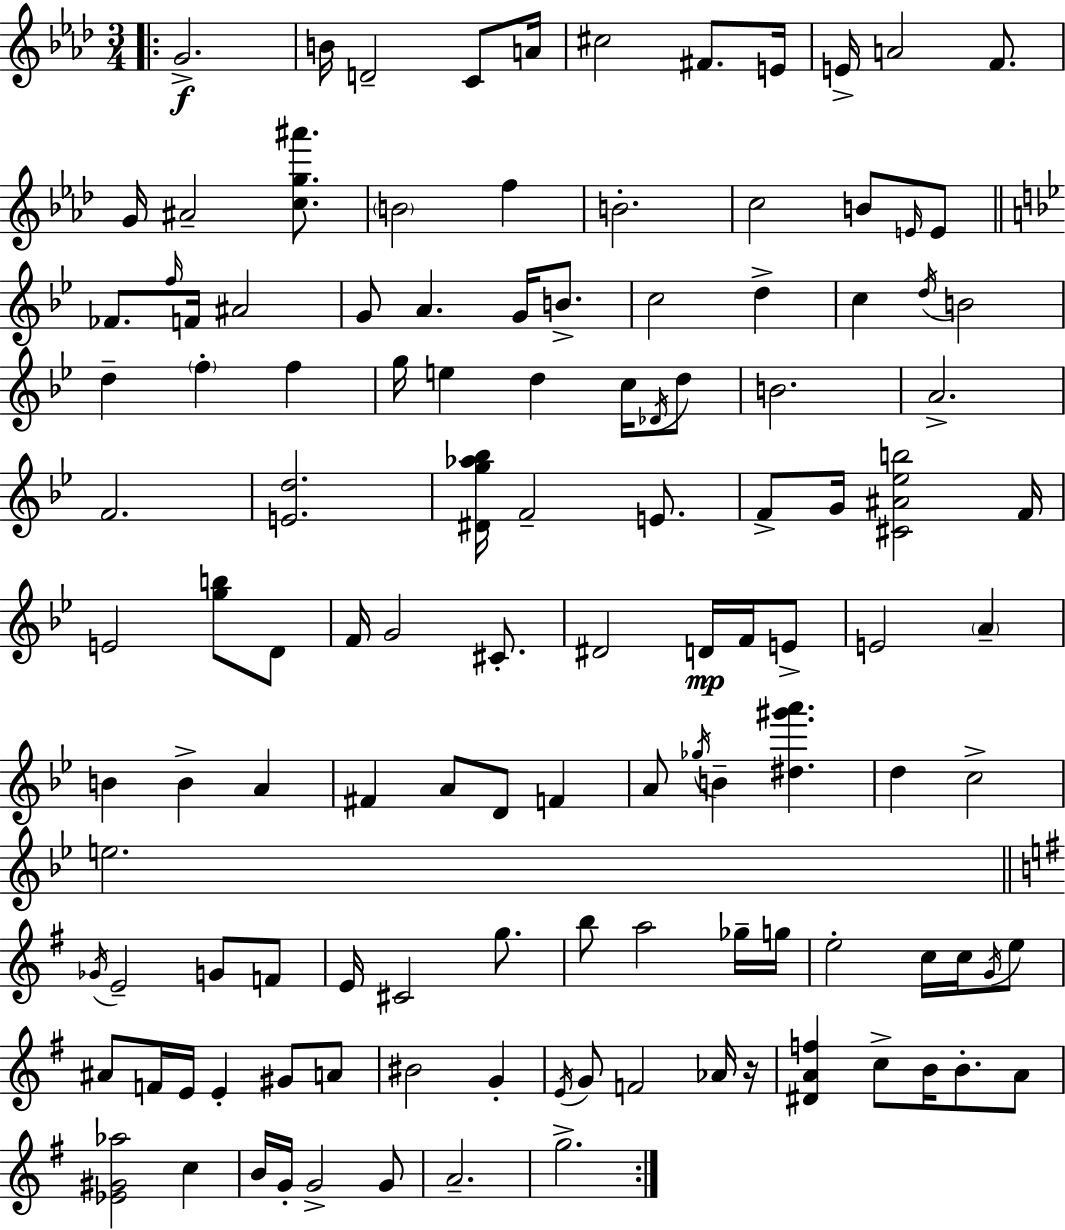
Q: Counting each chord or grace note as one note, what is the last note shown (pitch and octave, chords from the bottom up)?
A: G5